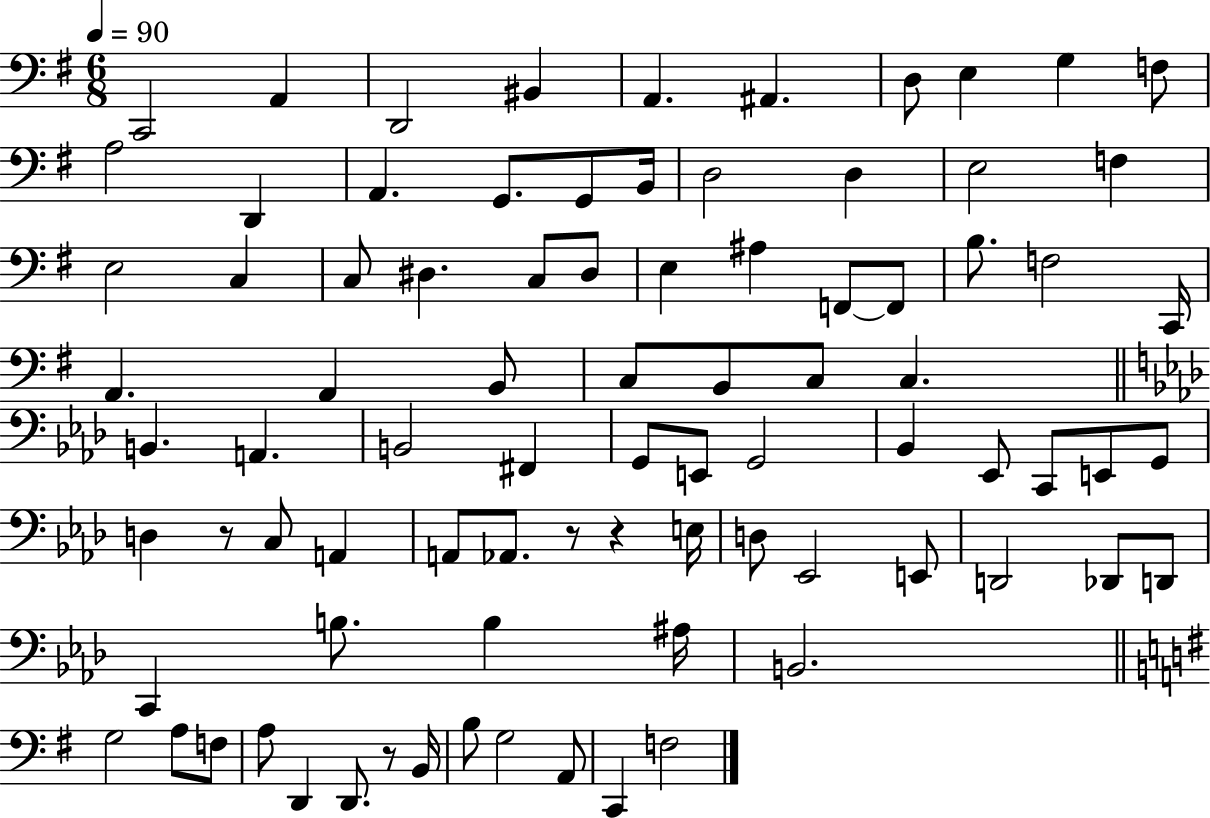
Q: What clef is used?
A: bass